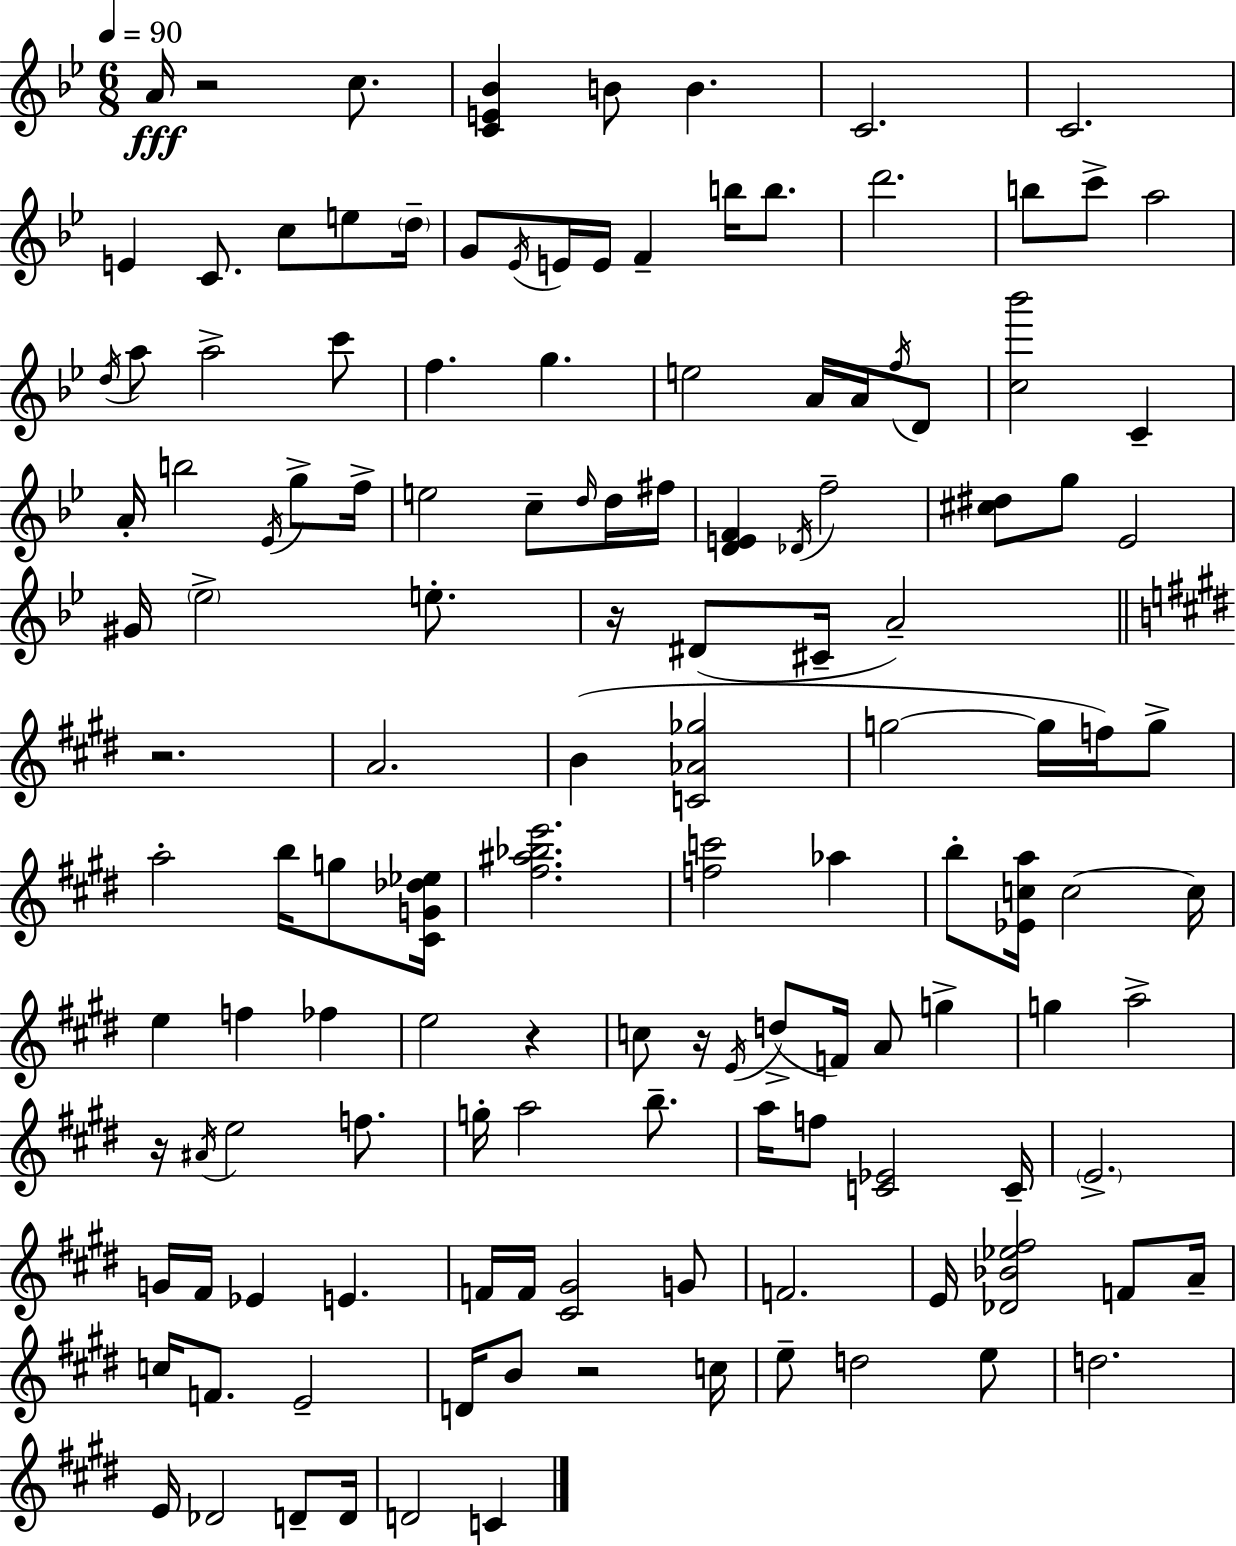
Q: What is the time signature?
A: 6/8